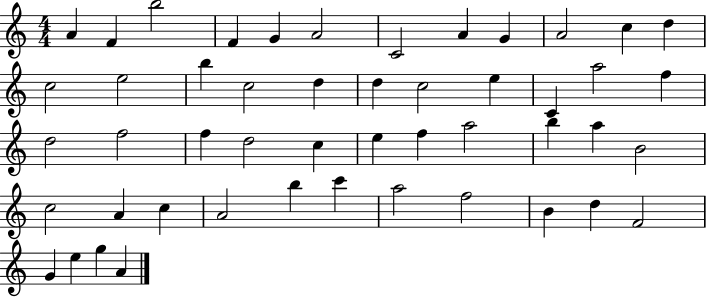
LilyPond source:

{
  \clef treble
  \numericTimeSignature
  \time 4/4
  \key c \major
  a'4 f'4 b''2 | f'4 g'4 a'2 | c'2 a'4 g'4 | a'2 c''4 d''4 | \break c''2 e''2 | b''4 c''2 d''4 | d''4 c''2 e''4 | c'4 a''2 f''4 | \break d''2 f''2 | f''4 d''2 c''4 | e''4 f''4 a''2 | b''4 a''4 b'2 | \break c''2 a'4 c''4 | a'2 b''4 c'''4 | a''2 f''2 | b'4 d''4 f'2 | \break g'4 e''4 g''4 a'4 | \bar "|."
}